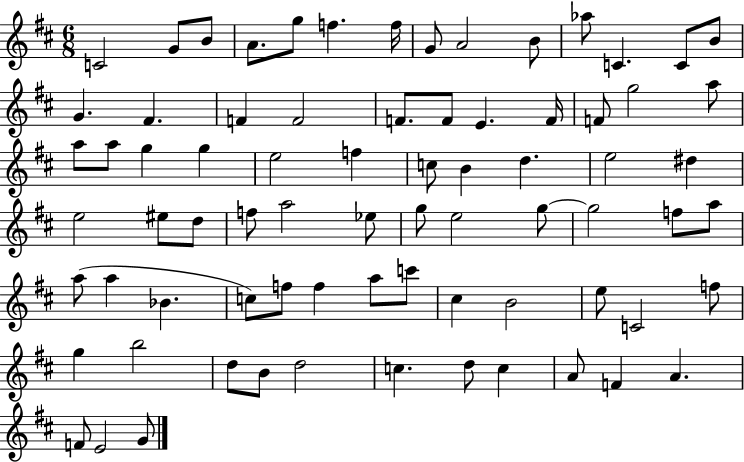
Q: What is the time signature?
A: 6/8